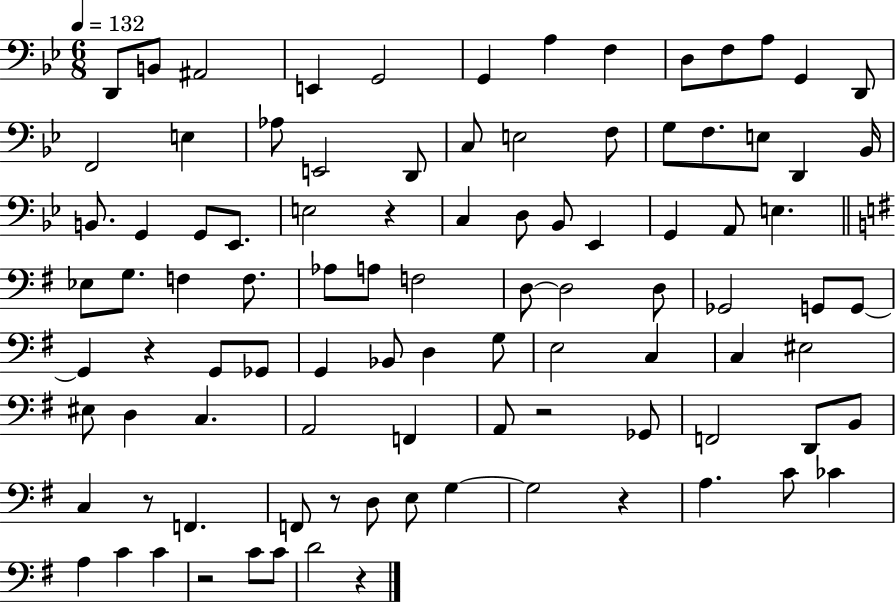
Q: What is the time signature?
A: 6/8